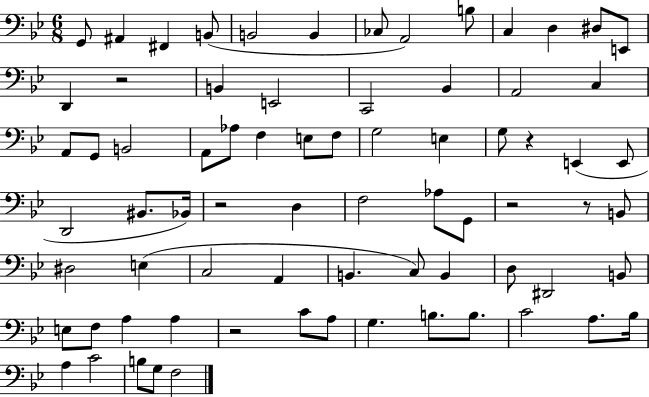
G2/e A#2/q F#2/q B2/e B2/h B2/q Cb3/e A2/h B3/e C3/q D3/q D#3/e E2/e D2/q R/h B2/q E2/h C2/h Bb2/q A2/h C3/q A2/e G2/e B2/h A2/e Ab3/e F3/q E3/e F3/e G3/h E3/q G3/e R/q E2/q E2/e D2/h B#2/e. Bb2/s R/h D3/q F3/h Ab3/e G2/e R/h R/e B2/e D#3/h E3/q C3/h A2/q B2/q. C3/e B2/q D3/e D#2/h B2/e E3/e F3/e A3/q A3/q R/h C4/e A3/e G3/q. B3/e. B3/e. C4/h A3/e. Bb3/s A3/q C4/h B3/e G3/e F3/h